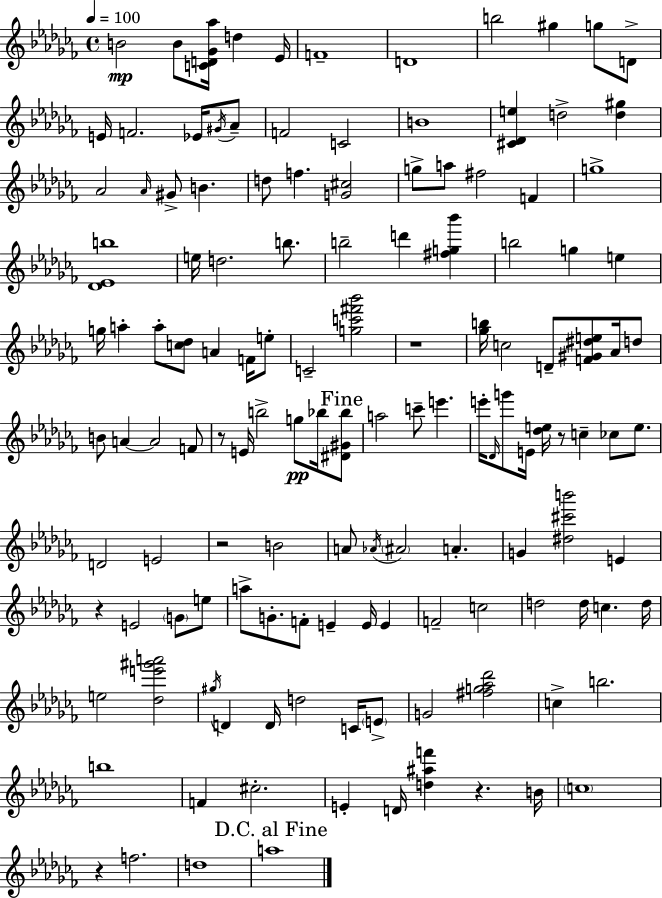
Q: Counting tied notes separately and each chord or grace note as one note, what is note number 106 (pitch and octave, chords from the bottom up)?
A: [Db5,E6,G#6,A6]